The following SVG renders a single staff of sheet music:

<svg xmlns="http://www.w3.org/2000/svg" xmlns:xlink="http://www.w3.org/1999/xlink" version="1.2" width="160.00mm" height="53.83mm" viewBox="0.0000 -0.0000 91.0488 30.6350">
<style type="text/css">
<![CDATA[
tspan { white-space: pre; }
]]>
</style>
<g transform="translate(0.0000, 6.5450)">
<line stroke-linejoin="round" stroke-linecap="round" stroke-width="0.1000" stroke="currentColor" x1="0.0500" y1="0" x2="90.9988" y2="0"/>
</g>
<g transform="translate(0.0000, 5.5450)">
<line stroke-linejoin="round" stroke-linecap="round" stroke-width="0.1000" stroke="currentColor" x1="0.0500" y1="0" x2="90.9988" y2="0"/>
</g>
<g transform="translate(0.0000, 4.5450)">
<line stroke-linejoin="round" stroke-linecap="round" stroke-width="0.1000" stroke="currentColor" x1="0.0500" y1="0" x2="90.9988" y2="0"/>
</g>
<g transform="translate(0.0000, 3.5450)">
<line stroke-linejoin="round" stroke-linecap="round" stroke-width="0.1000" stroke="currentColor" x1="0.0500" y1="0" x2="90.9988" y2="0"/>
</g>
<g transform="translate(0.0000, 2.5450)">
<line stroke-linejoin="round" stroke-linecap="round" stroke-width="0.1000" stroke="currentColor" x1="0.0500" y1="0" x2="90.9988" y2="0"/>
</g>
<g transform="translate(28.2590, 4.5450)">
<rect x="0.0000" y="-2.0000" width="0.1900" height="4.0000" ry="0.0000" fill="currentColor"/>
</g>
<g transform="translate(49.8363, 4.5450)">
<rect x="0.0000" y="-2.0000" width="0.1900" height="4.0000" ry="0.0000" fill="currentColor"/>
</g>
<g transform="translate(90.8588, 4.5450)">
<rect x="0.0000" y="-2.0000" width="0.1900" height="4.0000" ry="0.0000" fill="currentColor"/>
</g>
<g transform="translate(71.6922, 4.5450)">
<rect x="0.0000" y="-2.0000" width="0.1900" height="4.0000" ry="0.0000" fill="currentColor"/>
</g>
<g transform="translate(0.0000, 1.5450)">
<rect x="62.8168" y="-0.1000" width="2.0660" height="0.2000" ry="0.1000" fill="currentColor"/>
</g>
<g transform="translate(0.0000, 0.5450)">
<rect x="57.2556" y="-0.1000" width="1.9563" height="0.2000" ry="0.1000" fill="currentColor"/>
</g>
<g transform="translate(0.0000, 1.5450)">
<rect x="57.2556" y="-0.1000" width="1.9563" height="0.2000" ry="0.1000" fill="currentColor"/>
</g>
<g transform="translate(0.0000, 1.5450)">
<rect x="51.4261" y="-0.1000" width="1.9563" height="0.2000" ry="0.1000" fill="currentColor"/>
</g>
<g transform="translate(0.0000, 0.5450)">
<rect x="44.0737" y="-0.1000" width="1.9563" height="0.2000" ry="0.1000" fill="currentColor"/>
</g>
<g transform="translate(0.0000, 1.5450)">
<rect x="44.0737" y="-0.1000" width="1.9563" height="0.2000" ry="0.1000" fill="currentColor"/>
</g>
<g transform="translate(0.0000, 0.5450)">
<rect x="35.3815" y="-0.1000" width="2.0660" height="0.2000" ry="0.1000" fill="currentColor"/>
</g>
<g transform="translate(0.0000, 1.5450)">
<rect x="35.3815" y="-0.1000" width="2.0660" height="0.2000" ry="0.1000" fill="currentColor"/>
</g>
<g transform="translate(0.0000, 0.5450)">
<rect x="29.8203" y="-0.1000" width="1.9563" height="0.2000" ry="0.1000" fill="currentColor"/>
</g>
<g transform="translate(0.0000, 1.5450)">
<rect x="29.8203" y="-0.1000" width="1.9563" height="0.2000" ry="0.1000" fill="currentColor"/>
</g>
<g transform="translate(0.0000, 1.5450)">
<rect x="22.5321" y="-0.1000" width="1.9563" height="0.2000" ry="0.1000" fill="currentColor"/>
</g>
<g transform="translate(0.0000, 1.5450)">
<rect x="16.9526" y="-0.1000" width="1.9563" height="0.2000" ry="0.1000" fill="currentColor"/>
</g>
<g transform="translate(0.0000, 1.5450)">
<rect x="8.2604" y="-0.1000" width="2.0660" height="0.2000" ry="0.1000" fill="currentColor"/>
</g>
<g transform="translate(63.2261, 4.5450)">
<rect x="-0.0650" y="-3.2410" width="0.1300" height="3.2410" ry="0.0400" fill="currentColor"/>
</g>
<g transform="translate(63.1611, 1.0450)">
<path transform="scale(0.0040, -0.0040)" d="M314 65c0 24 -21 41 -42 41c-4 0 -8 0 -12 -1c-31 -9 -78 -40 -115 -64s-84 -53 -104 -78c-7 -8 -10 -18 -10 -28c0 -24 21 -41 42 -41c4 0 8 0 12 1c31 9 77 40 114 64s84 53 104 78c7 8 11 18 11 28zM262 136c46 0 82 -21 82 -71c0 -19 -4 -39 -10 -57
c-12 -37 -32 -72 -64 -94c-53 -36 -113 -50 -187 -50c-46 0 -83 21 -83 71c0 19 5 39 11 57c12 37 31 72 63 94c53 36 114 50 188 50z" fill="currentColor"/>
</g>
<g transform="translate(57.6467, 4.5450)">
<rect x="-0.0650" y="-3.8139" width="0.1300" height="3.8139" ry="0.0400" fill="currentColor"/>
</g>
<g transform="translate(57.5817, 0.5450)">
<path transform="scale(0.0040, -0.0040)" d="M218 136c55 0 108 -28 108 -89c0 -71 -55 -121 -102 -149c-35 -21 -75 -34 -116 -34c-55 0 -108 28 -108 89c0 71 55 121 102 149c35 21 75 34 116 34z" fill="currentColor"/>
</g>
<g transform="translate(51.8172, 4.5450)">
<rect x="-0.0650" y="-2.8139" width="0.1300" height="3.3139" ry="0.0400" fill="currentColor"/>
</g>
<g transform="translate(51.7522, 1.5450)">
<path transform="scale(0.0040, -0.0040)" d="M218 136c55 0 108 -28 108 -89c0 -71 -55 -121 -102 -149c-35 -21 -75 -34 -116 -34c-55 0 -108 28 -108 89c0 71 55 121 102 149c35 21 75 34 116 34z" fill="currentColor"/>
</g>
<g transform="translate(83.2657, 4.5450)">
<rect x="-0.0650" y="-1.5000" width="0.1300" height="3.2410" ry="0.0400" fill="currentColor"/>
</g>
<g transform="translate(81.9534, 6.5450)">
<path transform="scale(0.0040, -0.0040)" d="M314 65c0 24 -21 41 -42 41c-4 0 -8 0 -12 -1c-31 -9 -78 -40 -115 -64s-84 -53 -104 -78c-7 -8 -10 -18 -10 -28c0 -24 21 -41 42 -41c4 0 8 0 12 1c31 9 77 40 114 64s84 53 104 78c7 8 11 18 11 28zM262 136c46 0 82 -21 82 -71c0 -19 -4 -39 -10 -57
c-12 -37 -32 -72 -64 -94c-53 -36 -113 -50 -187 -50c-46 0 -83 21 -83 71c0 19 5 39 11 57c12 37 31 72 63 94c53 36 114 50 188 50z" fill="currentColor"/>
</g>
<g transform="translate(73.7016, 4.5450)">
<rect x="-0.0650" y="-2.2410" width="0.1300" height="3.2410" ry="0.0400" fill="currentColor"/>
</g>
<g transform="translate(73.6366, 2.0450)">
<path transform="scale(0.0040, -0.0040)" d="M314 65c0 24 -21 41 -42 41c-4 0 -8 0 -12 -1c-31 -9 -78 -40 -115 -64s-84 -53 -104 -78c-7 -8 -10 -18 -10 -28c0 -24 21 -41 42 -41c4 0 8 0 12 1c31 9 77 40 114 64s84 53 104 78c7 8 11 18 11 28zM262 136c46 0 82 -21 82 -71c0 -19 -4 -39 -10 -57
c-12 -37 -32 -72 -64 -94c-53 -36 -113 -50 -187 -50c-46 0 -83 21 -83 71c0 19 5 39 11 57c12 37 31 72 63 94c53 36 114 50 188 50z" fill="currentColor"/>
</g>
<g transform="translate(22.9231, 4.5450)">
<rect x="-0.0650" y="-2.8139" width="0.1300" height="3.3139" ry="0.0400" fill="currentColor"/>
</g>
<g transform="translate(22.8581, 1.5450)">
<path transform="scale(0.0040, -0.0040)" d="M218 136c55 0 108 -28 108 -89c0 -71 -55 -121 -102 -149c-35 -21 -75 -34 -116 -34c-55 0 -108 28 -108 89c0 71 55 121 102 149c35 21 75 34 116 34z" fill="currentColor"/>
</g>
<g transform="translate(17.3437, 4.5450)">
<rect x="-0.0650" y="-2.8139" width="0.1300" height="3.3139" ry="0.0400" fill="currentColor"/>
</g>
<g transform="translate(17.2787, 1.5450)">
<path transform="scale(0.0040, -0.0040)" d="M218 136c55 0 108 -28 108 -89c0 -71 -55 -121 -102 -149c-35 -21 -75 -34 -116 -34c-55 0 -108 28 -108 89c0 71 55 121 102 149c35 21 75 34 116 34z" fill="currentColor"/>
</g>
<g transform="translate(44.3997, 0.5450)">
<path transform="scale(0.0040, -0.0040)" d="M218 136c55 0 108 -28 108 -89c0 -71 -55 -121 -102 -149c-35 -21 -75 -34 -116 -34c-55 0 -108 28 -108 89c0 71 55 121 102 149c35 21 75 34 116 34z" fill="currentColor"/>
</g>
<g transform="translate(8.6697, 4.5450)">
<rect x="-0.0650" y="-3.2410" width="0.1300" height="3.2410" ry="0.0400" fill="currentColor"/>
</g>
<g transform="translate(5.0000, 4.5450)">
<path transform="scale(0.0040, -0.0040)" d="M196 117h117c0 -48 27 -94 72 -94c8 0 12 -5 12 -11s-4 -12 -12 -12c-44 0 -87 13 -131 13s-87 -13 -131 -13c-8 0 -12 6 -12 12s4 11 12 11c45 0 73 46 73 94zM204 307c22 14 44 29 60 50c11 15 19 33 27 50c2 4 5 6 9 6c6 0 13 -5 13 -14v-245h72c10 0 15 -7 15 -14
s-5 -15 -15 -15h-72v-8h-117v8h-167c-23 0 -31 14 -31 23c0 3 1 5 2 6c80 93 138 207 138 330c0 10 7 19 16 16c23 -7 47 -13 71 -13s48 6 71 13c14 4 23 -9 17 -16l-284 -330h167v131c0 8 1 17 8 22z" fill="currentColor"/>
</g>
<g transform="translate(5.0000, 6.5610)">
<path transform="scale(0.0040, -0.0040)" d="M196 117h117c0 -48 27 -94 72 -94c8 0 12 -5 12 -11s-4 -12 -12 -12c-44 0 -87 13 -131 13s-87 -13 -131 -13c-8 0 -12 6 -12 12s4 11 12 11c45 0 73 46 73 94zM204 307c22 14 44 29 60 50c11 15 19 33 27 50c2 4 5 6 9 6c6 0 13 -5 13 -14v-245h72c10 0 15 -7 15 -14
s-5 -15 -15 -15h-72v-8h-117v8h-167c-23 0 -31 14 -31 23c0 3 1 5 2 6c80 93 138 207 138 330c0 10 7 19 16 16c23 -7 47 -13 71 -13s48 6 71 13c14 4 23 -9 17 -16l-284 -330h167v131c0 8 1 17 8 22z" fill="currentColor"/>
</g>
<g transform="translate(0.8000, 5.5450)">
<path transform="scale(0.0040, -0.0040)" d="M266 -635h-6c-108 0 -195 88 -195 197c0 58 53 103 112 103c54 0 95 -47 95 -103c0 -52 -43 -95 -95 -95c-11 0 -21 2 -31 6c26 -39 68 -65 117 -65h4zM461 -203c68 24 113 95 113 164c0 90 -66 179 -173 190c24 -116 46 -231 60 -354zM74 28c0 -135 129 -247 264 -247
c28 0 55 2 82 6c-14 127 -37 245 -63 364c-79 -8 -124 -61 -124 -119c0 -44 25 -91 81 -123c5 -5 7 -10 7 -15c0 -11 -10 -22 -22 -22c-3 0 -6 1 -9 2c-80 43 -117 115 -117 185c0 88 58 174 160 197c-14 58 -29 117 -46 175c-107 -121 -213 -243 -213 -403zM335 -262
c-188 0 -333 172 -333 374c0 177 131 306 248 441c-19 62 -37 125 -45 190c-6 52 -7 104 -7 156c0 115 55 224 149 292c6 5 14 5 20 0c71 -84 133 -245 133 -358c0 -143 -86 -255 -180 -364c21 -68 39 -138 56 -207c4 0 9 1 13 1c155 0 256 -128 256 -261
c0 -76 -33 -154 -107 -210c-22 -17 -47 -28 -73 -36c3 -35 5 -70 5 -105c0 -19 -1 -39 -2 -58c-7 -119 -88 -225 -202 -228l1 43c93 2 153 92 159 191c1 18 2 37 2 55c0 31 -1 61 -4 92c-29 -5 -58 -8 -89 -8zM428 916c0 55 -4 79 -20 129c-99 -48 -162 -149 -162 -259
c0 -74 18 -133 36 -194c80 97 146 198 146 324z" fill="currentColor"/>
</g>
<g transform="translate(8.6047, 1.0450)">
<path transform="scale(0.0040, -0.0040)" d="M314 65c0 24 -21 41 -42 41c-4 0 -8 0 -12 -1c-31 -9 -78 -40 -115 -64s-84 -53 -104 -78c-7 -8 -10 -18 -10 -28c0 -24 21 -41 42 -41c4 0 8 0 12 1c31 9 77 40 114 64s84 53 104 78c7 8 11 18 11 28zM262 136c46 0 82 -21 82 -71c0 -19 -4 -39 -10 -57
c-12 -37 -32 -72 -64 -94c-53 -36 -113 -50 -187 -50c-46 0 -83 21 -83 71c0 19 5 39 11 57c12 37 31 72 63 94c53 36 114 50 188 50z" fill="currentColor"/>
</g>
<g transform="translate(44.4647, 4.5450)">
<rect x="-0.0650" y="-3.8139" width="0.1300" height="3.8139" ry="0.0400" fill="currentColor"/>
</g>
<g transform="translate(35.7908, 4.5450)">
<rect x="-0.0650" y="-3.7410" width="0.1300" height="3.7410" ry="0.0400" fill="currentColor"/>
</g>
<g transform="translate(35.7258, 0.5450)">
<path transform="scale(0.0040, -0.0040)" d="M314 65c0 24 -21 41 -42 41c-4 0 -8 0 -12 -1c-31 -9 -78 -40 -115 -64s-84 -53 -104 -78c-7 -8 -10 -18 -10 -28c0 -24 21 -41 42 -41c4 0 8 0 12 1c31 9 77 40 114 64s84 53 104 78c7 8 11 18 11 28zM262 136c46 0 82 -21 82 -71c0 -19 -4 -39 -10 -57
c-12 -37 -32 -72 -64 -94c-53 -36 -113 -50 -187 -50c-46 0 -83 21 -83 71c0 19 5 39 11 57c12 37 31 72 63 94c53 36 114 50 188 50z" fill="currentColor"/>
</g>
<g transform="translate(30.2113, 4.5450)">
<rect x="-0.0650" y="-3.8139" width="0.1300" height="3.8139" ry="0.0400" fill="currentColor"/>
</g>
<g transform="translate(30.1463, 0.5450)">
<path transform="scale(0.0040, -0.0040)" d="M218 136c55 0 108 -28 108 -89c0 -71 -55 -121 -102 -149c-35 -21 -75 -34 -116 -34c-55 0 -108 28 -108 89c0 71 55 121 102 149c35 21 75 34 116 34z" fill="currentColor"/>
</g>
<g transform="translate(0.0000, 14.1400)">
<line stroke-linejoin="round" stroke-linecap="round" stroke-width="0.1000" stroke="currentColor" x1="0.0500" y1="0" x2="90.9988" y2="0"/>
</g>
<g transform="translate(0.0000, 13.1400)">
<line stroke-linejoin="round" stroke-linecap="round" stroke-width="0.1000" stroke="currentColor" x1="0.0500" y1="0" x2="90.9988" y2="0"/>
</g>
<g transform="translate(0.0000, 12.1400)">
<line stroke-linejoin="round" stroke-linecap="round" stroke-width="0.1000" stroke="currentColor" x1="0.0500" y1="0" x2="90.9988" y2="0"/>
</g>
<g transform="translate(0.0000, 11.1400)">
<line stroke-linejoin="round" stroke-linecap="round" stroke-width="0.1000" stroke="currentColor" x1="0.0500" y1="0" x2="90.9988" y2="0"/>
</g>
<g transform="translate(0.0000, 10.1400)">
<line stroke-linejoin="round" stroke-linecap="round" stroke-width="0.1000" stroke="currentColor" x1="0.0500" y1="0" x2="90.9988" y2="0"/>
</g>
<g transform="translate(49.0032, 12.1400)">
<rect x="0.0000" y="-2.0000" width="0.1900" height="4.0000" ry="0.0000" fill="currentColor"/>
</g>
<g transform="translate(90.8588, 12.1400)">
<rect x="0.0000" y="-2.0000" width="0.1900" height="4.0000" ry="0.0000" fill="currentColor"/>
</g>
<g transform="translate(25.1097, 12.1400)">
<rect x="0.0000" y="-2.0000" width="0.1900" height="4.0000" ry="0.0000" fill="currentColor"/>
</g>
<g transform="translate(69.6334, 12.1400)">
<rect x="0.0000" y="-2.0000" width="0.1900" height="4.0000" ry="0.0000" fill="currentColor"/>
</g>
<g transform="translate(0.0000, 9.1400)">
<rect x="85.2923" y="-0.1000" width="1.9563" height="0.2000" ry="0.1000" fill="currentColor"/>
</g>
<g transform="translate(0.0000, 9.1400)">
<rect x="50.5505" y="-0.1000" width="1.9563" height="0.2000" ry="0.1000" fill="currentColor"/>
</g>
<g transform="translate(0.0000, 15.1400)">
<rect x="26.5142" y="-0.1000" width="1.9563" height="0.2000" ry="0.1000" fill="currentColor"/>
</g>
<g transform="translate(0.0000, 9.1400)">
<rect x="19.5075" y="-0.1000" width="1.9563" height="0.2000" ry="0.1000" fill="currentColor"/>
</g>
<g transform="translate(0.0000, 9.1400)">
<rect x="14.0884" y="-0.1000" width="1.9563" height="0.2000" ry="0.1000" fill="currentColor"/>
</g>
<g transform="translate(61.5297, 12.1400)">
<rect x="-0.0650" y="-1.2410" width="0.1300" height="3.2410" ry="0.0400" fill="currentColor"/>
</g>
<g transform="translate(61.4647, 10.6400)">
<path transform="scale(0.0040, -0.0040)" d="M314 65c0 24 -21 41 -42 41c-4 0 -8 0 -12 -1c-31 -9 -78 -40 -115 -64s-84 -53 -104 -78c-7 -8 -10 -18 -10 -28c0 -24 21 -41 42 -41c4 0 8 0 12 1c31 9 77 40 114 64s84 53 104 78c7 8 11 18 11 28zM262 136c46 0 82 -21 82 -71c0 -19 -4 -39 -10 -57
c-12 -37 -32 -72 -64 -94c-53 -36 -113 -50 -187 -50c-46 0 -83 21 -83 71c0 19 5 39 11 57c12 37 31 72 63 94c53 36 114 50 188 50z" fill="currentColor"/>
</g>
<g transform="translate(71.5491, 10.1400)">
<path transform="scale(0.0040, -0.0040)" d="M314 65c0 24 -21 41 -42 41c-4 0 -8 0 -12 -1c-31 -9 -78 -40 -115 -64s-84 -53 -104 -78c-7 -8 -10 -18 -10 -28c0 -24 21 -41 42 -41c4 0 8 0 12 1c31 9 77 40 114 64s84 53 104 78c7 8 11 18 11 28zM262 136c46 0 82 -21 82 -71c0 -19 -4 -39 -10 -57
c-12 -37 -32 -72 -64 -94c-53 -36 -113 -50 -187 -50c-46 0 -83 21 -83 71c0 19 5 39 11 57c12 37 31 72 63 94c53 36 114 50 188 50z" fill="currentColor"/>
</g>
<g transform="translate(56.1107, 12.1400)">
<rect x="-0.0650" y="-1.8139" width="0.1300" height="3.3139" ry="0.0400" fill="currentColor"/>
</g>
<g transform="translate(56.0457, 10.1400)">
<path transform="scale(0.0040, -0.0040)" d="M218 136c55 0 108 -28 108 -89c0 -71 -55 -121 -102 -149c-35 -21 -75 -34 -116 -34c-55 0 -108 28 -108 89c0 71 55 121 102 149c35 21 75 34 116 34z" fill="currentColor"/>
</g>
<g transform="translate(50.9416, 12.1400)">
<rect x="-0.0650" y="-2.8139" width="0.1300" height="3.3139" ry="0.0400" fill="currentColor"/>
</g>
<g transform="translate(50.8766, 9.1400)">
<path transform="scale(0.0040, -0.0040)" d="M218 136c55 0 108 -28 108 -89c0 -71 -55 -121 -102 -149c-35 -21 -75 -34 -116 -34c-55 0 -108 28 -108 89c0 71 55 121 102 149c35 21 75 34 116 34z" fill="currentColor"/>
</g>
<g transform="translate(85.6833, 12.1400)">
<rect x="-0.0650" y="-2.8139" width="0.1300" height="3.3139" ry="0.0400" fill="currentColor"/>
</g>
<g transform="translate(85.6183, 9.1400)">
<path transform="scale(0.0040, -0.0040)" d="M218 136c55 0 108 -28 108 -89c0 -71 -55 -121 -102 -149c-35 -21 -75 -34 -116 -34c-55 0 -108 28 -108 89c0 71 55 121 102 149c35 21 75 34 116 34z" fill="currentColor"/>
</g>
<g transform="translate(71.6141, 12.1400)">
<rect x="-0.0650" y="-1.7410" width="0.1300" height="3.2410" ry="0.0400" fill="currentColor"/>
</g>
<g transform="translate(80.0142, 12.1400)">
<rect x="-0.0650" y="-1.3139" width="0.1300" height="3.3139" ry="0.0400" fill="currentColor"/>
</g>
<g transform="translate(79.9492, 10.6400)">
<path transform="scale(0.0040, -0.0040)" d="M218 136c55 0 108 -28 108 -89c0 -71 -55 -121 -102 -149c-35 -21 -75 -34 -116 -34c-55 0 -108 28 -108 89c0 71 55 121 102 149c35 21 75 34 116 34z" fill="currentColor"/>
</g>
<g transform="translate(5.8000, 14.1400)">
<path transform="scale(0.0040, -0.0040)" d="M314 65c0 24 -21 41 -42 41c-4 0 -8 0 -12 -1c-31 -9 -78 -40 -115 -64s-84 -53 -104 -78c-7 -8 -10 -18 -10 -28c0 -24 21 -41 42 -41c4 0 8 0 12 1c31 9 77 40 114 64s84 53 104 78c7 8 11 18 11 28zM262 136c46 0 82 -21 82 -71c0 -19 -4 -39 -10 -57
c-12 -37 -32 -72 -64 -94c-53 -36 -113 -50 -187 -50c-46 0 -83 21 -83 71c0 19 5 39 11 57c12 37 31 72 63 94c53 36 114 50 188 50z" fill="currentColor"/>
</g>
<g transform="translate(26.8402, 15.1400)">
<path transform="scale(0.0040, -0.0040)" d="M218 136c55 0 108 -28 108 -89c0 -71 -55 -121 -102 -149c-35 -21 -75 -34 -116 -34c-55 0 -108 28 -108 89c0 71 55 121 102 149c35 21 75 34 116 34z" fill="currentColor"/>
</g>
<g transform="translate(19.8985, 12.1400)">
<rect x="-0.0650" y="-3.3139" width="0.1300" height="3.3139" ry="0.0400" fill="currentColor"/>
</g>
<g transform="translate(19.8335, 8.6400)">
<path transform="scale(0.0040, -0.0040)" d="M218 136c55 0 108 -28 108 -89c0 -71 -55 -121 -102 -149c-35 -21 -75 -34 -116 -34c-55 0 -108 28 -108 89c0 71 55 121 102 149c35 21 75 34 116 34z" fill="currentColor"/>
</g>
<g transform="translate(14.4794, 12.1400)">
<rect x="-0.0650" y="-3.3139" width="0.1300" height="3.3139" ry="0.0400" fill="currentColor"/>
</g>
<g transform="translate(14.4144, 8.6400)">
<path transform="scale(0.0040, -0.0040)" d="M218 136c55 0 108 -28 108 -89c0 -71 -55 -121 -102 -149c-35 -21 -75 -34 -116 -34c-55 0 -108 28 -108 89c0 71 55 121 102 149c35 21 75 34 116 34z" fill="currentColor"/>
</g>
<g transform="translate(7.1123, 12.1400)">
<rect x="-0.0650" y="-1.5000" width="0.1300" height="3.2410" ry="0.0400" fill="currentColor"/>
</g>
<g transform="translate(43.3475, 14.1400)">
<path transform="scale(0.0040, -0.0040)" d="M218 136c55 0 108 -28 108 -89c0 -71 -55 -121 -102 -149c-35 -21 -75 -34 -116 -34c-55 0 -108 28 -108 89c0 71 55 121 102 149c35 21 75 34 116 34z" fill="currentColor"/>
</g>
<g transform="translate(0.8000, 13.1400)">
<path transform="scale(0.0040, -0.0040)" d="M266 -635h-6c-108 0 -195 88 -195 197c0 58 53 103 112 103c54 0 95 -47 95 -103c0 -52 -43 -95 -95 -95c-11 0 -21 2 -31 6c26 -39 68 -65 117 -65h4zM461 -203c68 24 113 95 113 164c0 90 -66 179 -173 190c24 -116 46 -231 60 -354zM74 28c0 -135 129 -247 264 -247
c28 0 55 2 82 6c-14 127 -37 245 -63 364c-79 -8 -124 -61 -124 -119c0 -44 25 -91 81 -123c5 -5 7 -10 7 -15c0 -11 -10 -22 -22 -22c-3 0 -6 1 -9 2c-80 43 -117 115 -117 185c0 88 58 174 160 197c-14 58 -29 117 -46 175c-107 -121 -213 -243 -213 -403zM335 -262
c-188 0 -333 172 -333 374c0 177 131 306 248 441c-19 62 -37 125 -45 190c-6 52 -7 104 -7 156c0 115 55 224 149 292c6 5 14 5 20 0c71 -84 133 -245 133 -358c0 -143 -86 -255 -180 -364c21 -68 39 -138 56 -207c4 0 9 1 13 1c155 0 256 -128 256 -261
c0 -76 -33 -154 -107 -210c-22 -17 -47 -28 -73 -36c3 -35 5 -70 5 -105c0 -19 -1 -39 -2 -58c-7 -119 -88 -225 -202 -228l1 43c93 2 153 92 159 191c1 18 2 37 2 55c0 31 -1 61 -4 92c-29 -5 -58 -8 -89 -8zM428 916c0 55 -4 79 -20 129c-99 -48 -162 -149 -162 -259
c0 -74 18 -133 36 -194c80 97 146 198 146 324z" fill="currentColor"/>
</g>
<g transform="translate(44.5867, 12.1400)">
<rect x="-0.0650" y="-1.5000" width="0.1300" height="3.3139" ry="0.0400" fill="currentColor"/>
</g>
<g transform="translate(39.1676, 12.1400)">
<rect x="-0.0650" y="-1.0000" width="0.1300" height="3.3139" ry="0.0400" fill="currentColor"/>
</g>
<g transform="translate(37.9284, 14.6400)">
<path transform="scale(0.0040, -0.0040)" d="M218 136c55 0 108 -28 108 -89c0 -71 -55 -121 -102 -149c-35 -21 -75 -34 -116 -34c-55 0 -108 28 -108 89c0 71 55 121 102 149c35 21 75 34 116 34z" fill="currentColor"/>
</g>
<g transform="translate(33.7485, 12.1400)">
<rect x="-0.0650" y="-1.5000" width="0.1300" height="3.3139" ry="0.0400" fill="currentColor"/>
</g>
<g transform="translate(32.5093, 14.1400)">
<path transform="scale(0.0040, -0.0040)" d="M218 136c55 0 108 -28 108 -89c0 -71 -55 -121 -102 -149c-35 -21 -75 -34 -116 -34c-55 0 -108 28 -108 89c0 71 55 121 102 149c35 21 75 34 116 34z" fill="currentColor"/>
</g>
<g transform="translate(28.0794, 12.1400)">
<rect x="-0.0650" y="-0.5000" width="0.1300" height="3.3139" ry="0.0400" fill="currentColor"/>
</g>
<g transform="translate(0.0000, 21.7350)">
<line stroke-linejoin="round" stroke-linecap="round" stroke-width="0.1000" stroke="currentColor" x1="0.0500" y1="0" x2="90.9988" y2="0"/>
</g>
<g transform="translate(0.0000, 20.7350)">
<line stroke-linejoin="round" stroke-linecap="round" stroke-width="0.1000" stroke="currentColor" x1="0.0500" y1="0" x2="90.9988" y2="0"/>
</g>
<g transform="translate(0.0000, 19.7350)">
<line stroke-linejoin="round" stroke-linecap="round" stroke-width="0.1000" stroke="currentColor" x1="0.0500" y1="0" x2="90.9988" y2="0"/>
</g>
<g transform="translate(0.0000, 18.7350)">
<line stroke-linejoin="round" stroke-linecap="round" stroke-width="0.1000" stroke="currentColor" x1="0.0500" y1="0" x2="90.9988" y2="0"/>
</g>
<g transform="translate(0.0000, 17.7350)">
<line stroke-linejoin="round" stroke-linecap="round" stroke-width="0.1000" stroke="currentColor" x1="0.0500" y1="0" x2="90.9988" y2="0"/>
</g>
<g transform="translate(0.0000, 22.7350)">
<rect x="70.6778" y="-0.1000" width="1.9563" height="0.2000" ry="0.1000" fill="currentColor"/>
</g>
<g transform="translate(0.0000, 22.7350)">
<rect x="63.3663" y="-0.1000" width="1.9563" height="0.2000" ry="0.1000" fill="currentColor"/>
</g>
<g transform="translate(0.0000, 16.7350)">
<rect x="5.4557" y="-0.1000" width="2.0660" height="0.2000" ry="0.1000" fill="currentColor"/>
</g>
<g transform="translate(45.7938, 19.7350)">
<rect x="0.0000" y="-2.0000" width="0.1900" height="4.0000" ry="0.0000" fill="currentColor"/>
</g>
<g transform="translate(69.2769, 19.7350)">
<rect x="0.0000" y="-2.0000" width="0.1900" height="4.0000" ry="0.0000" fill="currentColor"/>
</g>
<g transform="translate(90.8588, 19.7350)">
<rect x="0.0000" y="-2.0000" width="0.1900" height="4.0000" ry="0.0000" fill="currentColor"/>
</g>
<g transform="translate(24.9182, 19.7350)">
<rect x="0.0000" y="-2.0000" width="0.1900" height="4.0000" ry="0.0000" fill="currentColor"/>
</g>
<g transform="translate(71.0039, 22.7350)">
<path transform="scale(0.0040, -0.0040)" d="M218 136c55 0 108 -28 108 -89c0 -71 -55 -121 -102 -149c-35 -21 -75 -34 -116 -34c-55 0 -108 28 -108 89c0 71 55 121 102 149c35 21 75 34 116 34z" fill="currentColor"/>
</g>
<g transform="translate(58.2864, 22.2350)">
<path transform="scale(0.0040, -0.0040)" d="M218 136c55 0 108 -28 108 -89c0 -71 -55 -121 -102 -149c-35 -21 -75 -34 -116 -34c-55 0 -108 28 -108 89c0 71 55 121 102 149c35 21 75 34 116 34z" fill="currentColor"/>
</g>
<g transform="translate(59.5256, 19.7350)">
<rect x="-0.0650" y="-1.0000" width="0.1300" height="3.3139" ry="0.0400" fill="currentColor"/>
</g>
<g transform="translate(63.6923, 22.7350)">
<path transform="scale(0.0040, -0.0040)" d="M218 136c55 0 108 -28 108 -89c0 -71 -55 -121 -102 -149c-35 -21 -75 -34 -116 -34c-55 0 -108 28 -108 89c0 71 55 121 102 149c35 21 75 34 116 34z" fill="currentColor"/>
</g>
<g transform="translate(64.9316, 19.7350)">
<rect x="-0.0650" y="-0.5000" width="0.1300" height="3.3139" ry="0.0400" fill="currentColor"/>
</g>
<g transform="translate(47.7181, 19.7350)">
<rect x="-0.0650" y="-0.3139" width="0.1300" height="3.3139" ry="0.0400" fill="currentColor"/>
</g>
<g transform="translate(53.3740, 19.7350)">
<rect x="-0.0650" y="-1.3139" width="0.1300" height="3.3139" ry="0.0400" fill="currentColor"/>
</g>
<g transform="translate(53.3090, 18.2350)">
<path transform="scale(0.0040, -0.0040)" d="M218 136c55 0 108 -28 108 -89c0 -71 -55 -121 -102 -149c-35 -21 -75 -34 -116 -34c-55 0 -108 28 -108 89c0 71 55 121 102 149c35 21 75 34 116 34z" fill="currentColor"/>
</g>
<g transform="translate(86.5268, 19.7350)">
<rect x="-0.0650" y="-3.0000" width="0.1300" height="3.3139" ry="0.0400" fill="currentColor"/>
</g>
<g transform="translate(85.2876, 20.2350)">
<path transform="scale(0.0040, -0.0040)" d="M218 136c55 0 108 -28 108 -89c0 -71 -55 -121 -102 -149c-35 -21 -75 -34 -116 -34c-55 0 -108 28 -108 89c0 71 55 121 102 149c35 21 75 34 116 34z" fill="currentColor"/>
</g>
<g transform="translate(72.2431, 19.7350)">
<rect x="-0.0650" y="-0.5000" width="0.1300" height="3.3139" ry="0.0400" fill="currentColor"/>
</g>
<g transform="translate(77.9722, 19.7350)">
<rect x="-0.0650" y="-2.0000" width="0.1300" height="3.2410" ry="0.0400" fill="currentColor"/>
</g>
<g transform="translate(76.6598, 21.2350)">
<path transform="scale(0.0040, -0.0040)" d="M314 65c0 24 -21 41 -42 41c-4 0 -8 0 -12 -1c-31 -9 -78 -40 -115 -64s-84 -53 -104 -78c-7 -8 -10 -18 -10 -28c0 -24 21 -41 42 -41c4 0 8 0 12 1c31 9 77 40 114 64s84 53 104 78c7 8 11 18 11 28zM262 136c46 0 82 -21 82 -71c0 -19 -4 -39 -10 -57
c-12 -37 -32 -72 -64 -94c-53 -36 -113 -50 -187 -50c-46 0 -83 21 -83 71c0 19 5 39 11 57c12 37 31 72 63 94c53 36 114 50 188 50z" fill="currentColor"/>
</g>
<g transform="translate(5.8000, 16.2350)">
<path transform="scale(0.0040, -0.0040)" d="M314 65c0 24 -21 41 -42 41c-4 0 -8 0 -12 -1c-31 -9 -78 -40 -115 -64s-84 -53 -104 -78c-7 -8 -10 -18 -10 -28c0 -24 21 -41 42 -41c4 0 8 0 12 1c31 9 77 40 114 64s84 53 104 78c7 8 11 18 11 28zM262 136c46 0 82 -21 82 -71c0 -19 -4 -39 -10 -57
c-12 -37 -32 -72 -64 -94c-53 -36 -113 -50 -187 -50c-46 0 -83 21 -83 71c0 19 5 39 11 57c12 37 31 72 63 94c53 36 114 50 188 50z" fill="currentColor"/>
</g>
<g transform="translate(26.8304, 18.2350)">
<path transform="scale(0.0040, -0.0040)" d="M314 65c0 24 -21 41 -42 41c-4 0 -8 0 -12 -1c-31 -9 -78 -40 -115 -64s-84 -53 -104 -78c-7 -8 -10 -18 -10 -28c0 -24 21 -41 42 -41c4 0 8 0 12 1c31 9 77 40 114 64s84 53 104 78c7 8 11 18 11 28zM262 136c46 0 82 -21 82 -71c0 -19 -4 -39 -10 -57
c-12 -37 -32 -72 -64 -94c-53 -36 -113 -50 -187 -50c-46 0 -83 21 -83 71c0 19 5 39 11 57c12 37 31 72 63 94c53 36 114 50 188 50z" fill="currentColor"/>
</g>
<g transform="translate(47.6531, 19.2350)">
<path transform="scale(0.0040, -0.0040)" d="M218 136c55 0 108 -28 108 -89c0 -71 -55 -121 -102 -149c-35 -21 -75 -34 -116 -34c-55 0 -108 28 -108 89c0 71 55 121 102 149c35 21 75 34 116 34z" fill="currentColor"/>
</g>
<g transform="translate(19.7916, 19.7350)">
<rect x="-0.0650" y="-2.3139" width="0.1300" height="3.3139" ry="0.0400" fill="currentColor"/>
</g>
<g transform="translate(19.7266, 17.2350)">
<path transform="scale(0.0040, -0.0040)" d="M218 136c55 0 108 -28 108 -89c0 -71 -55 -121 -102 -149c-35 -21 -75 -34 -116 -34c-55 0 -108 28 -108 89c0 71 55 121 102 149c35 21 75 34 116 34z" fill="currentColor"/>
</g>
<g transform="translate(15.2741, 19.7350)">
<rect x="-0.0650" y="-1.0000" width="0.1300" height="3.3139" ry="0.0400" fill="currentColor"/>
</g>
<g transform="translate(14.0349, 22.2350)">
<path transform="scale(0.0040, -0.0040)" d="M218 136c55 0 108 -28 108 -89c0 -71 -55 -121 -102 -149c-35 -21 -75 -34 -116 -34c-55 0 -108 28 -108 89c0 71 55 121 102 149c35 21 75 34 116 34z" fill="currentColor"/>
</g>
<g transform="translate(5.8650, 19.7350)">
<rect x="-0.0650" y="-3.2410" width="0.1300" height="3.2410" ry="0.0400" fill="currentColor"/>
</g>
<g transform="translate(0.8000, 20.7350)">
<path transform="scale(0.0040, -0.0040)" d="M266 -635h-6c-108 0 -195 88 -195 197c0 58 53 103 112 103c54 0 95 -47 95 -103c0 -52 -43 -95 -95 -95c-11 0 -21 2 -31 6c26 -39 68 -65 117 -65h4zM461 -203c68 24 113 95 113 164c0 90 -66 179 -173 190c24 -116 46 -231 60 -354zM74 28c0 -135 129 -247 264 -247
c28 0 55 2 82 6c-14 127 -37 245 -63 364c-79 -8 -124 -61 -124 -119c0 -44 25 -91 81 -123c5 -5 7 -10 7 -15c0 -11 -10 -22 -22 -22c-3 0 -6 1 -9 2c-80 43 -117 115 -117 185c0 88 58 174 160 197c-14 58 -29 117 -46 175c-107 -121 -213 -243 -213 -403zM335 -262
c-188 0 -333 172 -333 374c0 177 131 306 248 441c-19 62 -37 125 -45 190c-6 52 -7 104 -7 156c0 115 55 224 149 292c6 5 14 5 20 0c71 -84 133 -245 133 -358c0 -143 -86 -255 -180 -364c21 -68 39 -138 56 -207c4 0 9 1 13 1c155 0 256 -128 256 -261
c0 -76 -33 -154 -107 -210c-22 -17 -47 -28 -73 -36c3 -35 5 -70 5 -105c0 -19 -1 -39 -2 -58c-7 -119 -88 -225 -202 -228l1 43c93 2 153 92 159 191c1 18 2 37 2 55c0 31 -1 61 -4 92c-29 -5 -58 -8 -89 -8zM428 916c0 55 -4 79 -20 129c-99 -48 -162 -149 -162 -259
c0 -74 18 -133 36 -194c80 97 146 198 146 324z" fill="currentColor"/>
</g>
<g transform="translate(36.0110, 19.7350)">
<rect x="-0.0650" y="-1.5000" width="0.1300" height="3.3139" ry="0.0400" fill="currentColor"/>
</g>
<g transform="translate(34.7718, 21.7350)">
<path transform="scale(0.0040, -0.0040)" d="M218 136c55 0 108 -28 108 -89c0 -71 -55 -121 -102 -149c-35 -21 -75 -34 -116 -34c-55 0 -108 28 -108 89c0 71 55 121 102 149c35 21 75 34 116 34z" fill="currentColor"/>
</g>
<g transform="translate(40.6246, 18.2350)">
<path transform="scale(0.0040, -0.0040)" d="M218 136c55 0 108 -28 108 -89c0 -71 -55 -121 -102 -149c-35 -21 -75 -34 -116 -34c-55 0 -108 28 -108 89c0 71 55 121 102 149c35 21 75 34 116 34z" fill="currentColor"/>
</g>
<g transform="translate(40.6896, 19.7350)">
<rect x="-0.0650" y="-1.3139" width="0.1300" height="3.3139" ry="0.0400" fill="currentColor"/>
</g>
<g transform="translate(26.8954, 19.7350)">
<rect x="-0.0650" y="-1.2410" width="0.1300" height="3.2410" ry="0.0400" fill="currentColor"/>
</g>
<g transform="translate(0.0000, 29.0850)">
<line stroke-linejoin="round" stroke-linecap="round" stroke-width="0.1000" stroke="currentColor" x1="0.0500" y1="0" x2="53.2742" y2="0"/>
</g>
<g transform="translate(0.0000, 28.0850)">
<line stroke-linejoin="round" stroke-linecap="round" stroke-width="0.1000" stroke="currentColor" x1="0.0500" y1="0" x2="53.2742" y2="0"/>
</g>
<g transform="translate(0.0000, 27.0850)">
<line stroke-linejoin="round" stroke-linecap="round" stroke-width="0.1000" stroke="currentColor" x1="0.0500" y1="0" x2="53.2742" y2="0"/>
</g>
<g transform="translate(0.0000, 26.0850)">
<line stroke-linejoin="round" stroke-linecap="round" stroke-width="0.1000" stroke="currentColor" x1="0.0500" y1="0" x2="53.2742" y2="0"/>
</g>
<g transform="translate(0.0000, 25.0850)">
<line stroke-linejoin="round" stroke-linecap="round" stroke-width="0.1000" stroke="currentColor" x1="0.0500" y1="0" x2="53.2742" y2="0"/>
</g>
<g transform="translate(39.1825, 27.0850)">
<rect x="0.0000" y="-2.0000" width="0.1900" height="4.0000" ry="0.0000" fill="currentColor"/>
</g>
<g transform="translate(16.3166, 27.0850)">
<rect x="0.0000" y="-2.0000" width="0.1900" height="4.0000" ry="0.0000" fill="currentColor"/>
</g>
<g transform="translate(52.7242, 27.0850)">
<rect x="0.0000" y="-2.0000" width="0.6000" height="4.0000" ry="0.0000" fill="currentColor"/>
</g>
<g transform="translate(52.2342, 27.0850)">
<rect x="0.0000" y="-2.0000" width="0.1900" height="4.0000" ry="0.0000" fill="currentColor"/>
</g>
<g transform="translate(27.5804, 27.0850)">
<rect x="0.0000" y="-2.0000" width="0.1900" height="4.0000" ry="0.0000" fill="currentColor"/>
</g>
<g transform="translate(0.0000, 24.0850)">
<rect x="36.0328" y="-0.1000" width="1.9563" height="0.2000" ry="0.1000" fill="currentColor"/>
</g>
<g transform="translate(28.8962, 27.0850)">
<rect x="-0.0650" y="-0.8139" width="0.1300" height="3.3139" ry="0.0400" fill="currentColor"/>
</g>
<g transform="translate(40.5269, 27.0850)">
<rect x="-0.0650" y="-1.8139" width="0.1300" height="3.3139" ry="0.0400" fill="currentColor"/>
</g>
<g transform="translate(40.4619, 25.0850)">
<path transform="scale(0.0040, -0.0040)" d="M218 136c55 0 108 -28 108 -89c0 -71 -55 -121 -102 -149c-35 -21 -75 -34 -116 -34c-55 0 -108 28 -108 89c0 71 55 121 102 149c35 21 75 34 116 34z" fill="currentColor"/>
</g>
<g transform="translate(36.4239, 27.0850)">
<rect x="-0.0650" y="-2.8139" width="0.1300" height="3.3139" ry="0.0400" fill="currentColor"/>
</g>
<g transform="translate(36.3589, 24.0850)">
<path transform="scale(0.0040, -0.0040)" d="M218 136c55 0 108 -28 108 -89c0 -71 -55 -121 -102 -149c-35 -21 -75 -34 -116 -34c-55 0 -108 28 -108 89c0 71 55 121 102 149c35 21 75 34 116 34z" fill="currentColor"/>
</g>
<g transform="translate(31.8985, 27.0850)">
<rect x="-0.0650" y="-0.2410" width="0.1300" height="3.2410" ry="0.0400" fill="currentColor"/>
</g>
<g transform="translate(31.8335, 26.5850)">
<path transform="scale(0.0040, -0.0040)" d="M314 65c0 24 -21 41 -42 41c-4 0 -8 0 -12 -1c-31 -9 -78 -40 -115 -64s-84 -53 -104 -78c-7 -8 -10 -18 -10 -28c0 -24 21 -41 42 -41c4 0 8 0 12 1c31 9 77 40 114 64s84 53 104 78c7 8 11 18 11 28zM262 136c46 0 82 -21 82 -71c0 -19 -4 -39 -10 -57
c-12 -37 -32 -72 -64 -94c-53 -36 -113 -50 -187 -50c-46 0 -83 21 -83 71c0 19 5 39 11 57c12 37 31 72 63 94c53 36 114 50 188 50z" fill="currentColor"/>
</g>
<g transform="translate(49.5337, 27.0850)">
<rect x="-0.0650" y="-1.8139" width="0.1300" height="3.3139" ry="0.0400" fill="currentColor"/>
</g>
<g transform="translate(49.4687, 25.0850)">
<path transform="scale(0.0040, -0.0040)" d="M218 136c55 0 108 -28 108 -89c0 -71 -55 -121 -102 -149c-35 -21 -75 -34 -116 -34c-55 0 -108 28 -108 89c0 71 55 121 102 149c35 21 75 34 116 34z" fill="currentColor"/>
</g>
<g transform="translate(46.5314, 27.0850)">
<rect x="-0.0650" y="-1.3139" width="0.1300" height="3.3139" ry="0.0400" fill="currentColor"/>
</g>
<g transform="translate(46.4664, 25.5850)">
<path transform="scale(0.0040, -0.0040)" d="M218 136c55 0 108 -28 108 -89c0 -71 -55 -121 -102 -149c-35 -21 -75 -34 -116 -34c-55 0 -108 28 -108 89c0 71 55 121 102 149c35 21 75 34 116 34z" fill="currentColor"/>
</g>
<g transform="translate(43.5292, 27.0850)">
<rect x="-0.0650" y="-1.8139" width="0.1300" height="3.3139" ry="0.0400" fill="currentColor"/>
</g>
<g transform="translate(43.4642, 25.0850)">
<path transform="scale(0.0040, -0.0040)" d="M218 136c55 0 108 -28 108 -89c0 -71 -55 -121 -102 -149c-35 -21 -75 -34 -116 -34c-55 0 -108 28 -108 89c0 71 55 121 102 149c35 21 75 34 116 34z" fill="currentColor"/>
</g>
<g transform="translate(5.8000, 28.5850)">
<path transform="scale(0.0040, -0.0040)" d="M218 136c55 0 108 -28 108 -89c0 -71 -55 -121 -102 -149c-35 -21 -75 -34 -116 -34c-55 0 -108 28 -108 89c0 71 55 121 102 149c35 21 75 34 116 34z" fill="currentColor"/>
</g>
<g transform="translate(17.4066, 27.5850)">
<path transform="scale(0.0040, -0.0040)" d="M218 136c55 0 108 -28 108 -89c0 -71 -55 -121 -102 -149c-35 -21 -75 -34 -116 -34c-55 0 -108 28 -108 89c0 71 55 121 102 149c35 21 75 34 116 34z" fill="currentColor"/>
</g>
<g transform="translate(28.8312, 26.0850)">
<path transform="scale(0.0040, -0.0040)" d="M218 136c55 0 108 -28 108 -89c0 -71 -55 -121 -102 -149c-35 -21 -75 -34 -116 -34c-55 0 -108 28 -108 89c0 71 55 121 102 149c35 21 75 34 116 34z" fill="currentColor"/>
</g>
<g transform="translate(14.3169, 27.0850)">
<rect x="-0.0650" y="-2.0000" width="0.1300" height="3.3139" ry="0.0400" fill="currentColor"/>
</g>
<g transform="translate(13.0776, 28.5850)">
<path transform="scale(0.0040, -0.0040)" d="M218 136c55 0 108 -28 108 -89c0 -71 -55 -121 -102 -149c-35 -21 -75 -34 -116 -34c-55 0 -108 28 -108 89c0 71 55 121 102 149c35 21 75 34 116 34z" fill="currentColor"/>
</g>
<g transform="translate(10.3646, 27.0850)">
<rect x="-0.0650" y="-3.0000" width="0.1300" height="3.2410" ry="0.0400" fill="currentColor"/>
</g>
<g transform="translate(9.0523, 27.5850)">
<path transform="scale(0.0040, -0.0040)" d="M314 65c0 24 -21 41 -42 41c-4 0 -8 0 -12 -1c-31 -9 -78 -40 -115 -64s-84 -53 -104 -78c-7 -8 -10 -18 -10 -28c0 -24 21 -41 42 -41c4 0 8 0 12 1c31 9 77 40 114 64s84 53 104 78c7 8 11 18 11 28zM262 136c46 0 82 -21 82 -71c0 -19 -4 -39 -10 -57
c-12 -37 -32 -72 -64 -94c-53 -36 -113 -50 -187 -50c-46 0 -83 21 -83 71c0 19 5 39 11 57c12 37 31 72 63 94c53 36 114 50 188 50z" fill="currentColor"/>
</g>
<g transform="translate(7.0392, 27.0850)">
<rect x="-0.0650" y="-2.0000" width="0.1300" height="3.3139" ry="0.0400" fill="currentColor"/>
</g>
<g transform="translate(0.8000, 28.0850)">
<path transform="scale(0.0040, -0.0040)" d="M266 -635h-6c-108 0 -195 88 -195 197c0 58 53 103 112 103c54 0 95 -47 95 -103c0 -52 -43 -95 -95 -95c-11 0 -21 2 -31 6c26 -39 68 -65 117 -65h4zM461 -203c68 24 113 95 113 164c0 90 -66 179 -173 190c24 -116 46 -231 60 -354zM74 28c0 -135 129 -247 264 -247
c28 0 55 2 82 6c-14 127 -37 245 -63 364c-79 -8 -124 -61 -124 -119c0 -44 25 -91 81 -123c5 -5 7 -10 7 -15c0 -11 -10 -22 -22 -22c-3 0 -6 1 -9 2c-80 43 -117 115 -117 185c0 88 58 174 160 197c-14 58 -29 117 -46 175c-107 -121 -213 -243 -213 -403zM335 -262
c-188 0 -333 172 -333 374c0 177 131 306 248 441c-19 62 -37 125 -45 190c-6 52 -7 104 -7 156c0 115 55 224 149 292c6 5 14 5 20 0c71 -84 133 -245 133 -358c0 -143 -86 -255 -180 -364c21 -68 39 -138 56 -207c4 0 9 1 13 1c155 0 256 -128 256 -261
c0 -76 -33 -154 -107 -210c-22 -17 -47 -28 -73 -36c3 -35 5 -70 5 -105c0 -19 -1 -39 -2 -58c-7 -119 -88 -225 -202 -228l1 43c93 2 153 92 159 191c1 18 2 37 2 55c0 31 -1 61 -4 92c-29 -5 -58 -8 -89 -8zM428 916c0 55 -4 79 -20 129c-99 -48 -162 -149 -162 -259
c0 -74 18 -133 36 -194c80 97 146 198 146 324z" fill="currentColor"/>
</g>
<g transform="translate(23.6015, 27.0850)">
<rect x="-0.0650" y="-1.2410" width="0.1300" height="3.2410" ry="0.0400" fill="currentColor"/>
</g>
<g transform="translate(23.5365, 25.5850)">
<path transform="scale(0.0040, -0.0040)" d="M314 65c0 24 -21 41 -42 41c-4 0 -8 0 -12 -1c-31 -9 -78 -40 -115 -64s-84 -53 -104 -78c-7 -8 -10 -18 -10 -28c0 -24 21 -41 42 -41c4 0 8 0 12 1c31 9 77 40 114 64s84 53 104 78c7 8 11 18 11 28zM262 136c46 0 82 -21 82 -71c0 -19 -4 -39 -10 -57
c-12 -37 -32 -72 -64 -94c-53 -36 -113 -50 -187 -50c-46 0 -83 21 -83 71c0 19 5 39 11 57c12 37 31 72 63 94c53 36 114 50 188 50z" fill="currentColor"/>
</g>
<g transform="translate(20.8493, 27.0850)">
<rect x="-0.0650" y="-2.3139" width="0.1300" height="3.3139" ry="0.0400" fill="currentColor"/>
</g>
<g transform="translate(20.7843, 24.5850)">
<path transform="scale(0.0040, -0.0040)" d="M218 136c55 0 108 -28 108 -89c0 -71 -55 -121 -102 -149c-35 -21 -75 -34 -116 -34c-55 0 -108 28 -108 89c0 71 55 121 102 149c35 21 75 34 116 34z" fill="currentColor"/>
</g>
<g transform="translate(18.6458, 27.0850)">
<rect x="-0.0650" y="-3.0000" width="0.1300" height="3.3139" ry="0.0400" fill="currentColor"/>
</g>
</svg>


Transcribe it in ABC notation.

X:1
T:
M:4/4
L:1/8
K:C
b4 a2 a2 | c'2 c'4 c'2 | a2 c'2 b4 | g4 E4 |
E4 b2 b2 | C2 E2 D2 E2 | a2 f2 e4 | f4 e2 a2 |
b4 D2 g2 | e4 E2 e2 | c2 e2 D2 C2 | C2 F4 A2 |
F2 A4 F2 | A2 g2 e4 | d2 c4 a2 | f2 f2 e2 f2 |]